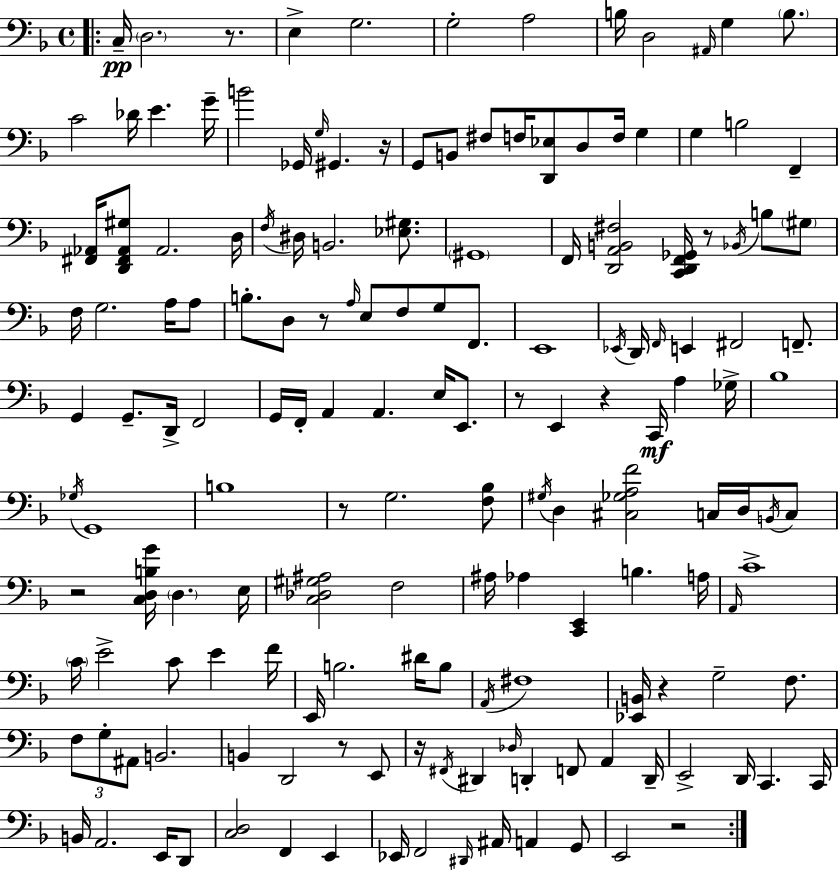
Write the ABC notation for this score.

X:1
T:
M:C
L:1/8
K:F clef=bass
|: !pp!!tenuto!C,/2 D,6 z3/2 | !accent!E,2 G,6 | .G,4 A,4 | =B,/2 D,4 {^A,,/2} G,2 =B,3/2 |
C4 _D/2 E3 !tenuto!G/2 | =B4 _G,,/2 {=G,/2} ^G,,3 z/2 | G,, =B,, ^F, =F,/2 [D,,_E,] D, =F,/2 G,2 | G,2 =B,4 !tenuto!F,,2 |
[^F,,_A,,]/2 [D,,^F,,_A,,^G,] _A,,6 D,/2 | {/F,/2} ^D,/2 =B,,6 [_E,^G,]3/2 | ^G,,8 | F,,/2 [D,,A,,=B,,^F,]4 [C,,D,,=F,,_G,,]/2 z {/_B,,/2} =B, ^G, |
F,/2 G,6 A,/2 A, | .=B,3/2 D, z {A,/2} E, F, G, F,,3/2 | E,,8 | {/_E,,/2} D,,/2 {F,,/2} =E,,2 ^F,,4 !tenuto!=F,,3/2 |
G,,2 !tenuto!G,,3/2 !accent!D,,/2 F,,4 | G,,/2 .F,,/2 A,,2 A,,3 E,/2 E,,3/2 | z E,,2 z2 !mf!C,,/2 A,2 !accent!_G,/2 | B,8 |
{/_G,/2} =G,,8 | =B,8 | z G,6 [F,B,] | {/^G,/2} D,2 [^C,_G,A,F]4 =C,/2 D,/2 {/=B,,/2} =C, |
z4 [C,D,=B,G]/2 D,3 E,/2 | [C,_D,^G,^A,]4 F,4 | ^A,/2 _A,2 [C,,E,,]2 =B,3 =A,/2 | {A,,/2} !accent!C8 |
C/2 !accent!E4 C E2 F/2 | E,,/2 =B,6 ^D/2 =B, | {/A,,/2} ^F,8 | [_E,,=B,,]/2 z2 !tenuto!G,4 F,3/2 |
(3F, .G, ^A,, =B,,6 | =B,,2 D,,4 z E,, | z/2 {/^F,,/2} ^D,,2 {_D,/2} .=D,,2 =F,, A,,2 !tenuto!=D,,/2 | !accent!E,,4 D,,/2 C,,3 C,,/2 |
=B,,/2 A,,6 E,,/2 D,, | [C,D,]4 F,,2 E,,2 | _E,,/2 F,,4 {^D,,/2} ^A,,/2 =A,,2 G,, | E,,4 z4 :|